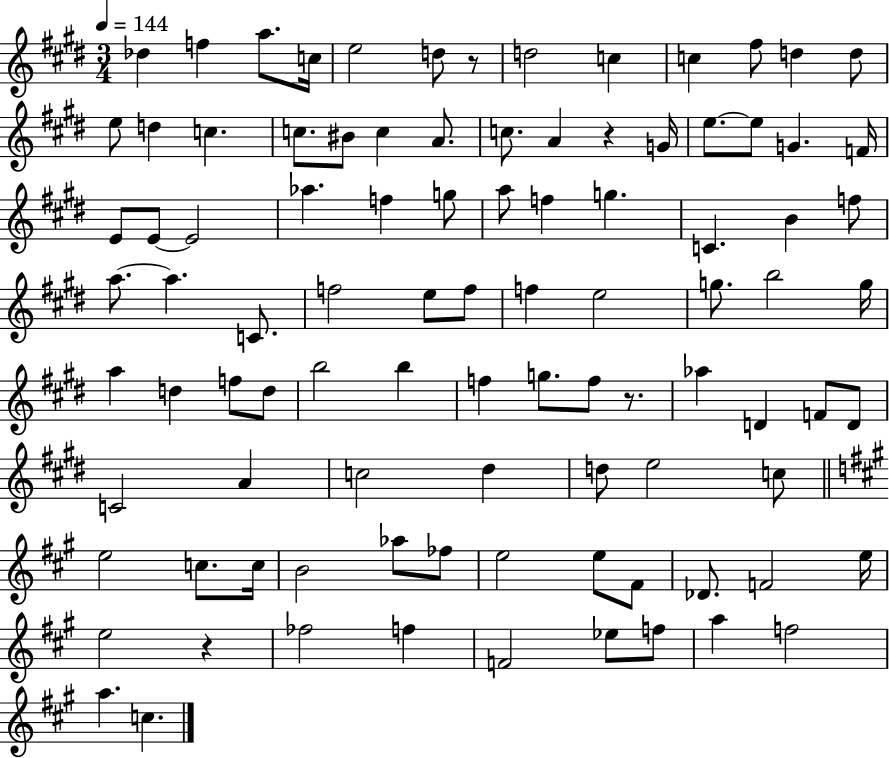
{
  \clef treble
  \numericTimeSignature
  \time 3/4
  \key e \major
  \tempo 4 = 144
  des''4 f''4 a''8. c''16 | e''2 d''8 r8 | d''2 c''4 | c''4 fis''8 d''4 d''8 | \break e''8 d''4 c''4. | c''8. bis'8 c''4 a'8. | c''8. a'4 r4 g'16 | e''8.~ e''8 g'4. f'16 | \break e'8 e'8~ e'2 | aes''4. f''4 g''8 | a''8 f''4 g''4. | c'4. b'4 f''8 | \break a''8.~ a''4. c'8. | f''2 e''8 f''8 | f''4 e''2 | g''8. b''2 g''16 | \break a''4 d''4 f''8 d''8 | b''2 b''4 | f''4 g''8. f''8 r8. | aes''4 d'4 f'8 d'8 | \break c'2 a'4 | c''2 dis''4 | d''8 e''2 c''8 | \bar "||" \break \key a \major e''2 c''8. c''16 | b'2 aes''8 fes''8 | e''2 e''8 fis'8 | des'8. f'2 e''16 | \break e''2 r4 | fes''2 f''4 | f'2 ees''8 f''8 | a''4 f''2 | \break a''4. c''4. | \bar "|."
}